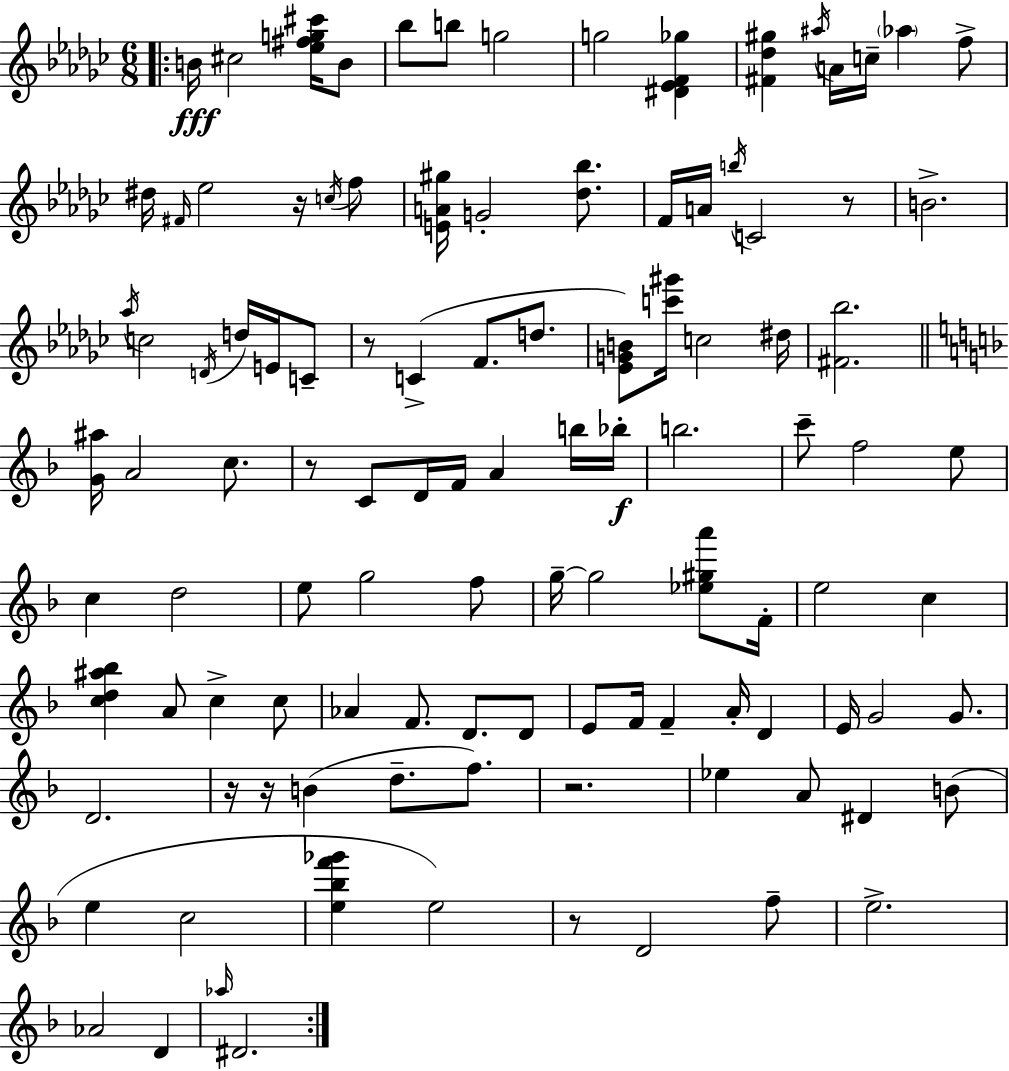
{
  \clef treble
  \numericTimeSignature
  \time 6/8
  \key ees \minor
  \repeat volta 2 { \bar ".|:" b'16\fff cis''2 <ees'' fis'' g'' cis'''>16 b'8 | bes''8 b''8 g''2 | g''2 <dis' ees' f' ges''>4 | <fis' des'' gis''>4 \acciaccatura { ais''16 } a'16 c''16-- \parenthesize aes''4 f''8-> | \break dis''16 \grace { fis'16 } ees''2 r16 \acciaccatura { c''16 } f''8 | <e' a' gis''>16 g'2-. <des'' bes''>8. | f'16 a'16 \acciaccatura { b''16 } c'2 r8 | b'2.-> | \break \acciaccatura { aes''16 } c''2 \acciaccatura { d'16 } d''16 e'16 c'8-- | r8 c'4->( f'8. d''8. | <ees' g' b'>8) <c''' gis'''>16 c''2 dis''16 | <fis' bes''>2. | \break \bar "||" \break \key f \major <g' ais''>16 a'2 c''8. | r8 c'8 d'16 f'16 a'4 b''16 bes''16-.\f | b''2. | c'''8-- f''2 e''8 | \break c''4 d''2 | e''8 g''2 f''8 | g''16--~ g''2 <ees'' gis'' a'''>8 f'16-. | e''2 c''4 | \break <c'' d'' ais'' bes''>4 a'8 c''4-> c''8 | aes'4 f'8. d'8. d'8 | e'8 f'16 f'4-- a'16-. d'4 | e'16 g'2 g'8. | \break d'2. | r16 r16 b'4( d''8.-- f''8.) | r2. | ees''4 a'8 dis'4 b'8( | \break e''4 c''2 | <e'' bes'' f''' ges'''>4 e''2) | r8 d'2 f''8-- | e''2.-> | \break aes'2 d'4 | \grace { aes''16 } dis'2. | }
}